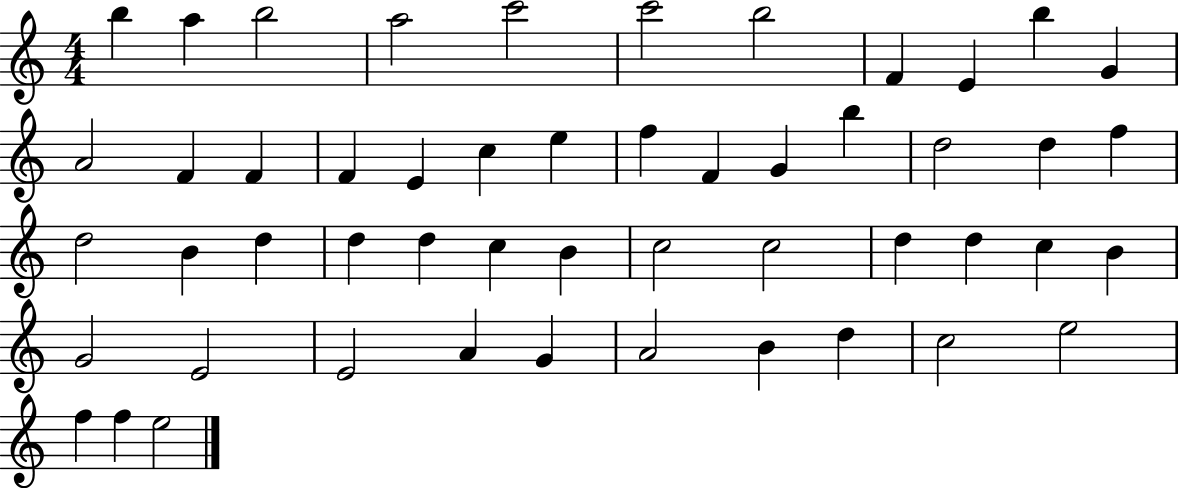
X:1
T:
M:4/4
L:1/8
K:C
b2 a2 b4 | a4 c'4 | c'4 b4 | F2 E2 b2 G2 |
A4 F2 F2 | F2 E2 c2 e2 | f2 F2 G2 b2 | d4 d2 f2 |
d4 B2 d2 | d2 d2 c2 B2 | c4 c4 | d2 d2 c2 B2 |
G4 E4 | E4 A2 G2 | A4 B2 d2 | c4 e4 |
f2 f2 e4 |]